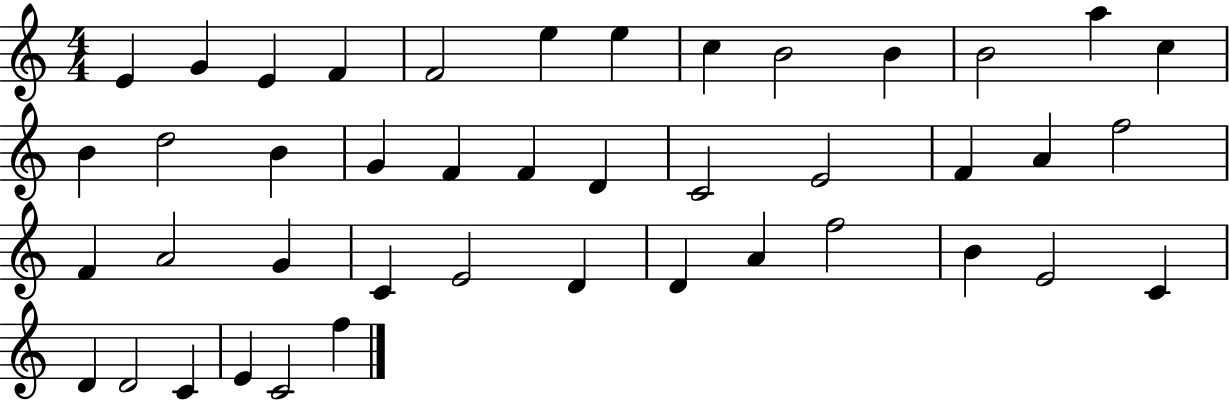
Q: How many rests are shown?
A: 0